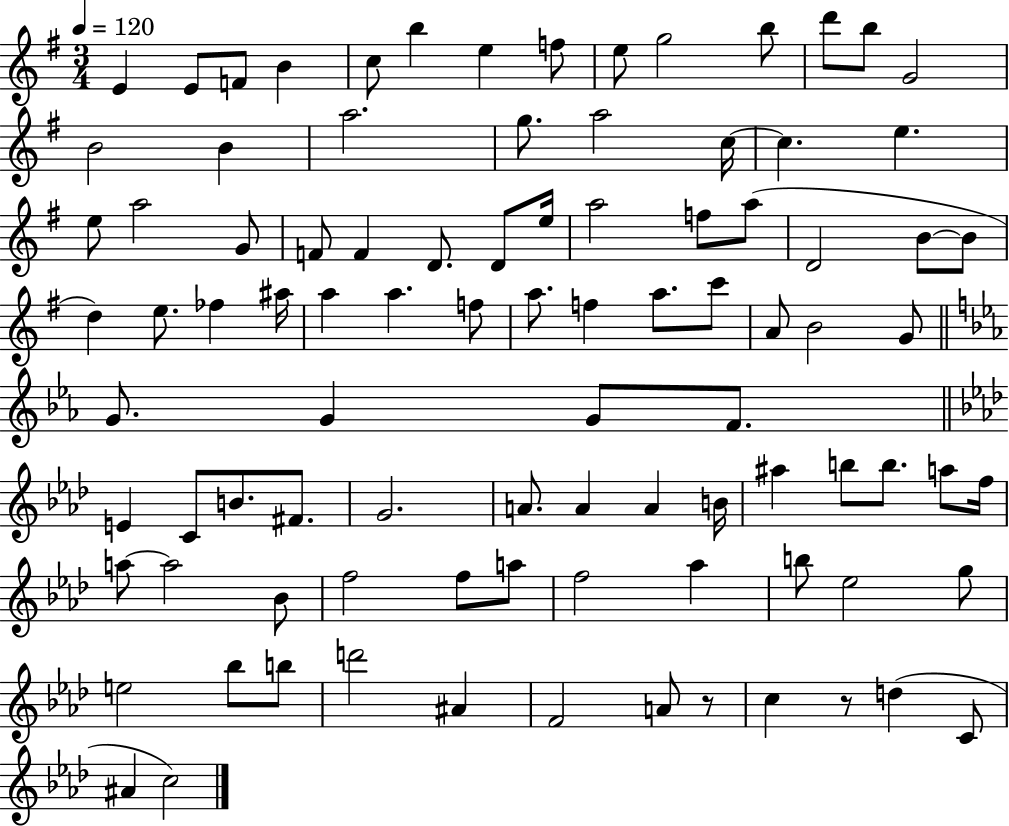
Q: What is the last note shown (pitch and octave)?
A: C5